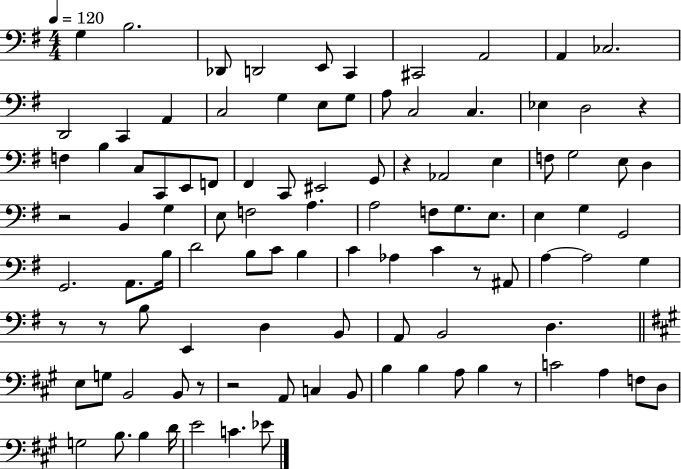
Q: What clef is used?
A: bass